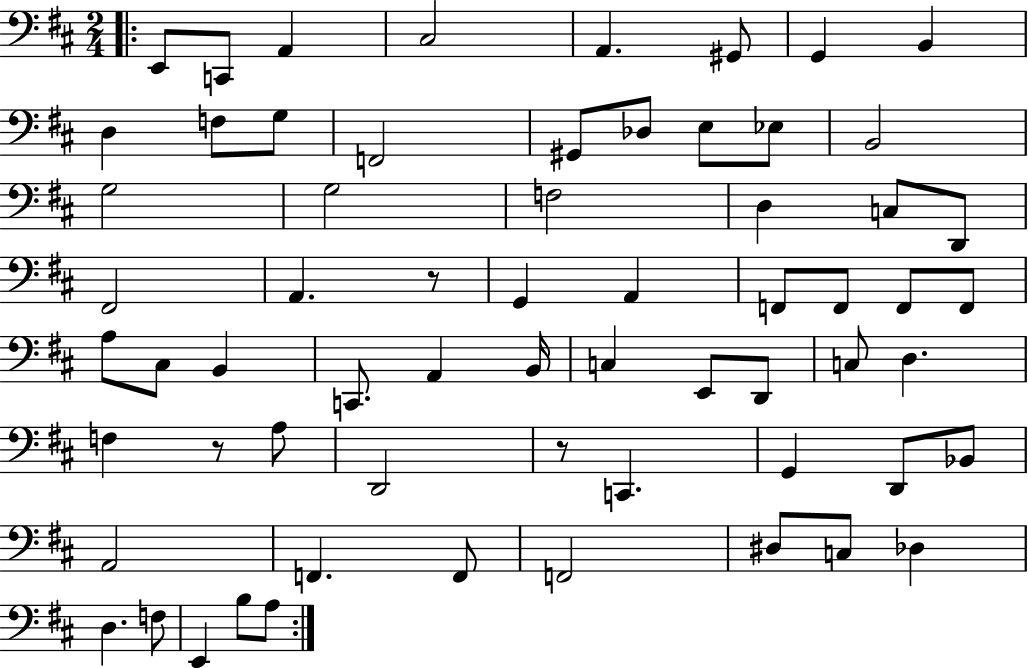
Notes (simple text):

E2/e C2/e A2/q C#3/h A2/q. G#2/e G2/q B2/q D3/q F3/e G3/e F2/h G#2/e Db3/e E3/e Eb3/e B2/h G3/h G3/h F3/h D3/q C3/e D2/e F#2/h A2/q. R/e G2/q A2/q F2/e F2/e F2/e F2/e A3/e C#3/e B2/q C2/e. A2/q B2/s C3/q E2/e D2/e C3/e D3/q. F3/q R/e A3/e D2/h R/e C2/q. G2/q D2/e Bb2/e A2/h F2/q. F2/e F2/h D#3/e C3/e Db3/q D3/q. F3/e E2/q B3/e A3/e